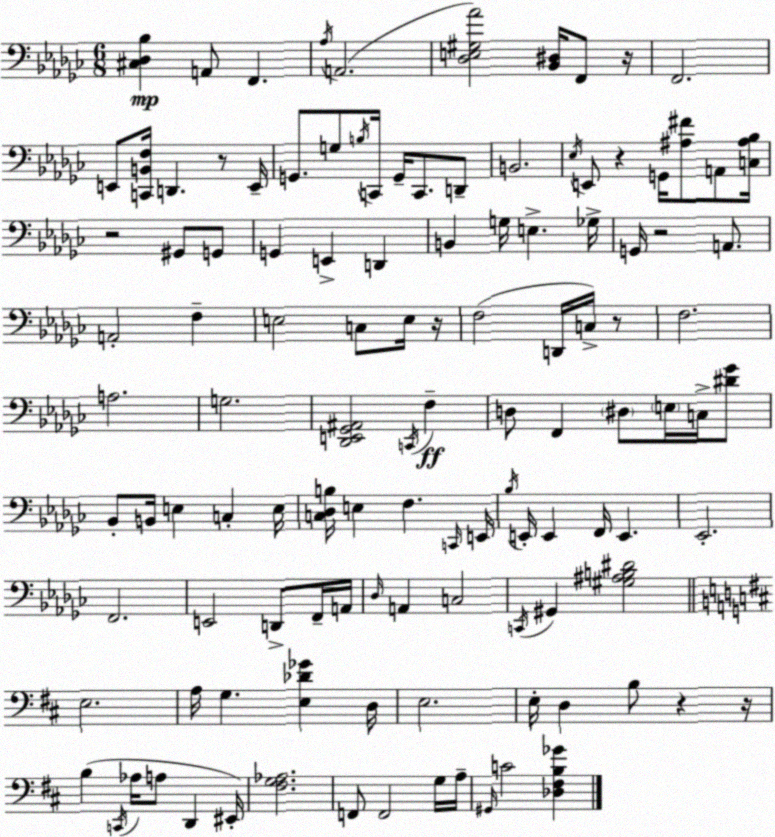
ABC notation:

X:1
T:
M:6/8
L:1/8
K:Ebm clef=bass
!mp![^C,D,B,]2 =A,, F,,3 | {/A,/2} (=A,,6 | [D,=E,^G,A]4) [B,,^D,]/2 F,, z/2 | F,,6 |
=E,, [=C,,=B,,F,]/2 =D,,3 z !tenuto!=E,,/2 | =G,,3/2 =G, {/=B,/2} =C,,/2 !tenuto!=G,,/2 =C,,3/2 !tenuto!=D,, | =B,,6 | {/E,/2} =E,, z2 =G,,/2 [^A,^F] =A,, [=C,^A,B,]/2 |
z4 ^G,, =G,, | =G,,2 !accent!=E,,2 =D,,2 | =B,,2 =G,/2 !accent!=E,3 !accent!_G,/2 | =G,,/2 z4 =A,,3/2 |
.=A,,4 !tenuto!F,2 | =E,4 =C, =E,/2 z/2 | (F,4 =D,,/2 !accent!=C,/2) z | F,6 |
=A,6 | =G,6 | [D,,=E,,G,,^A,,]4 {/=C,,/2} !ff!!tenuto!F,2 | =D, F,,2 ^D, =E,/2 !accent!=C,/2 [^DG] |
.B,, =B,,/2 =E,2 .=C,2 =E,/2 | [=C,D,=B,]/2 =E,2 F,3 {=C,,/2} =E,,/2 | {/B,/2} .=E,,/2 =E,,2 F,,/2 =E,,3 | .E,,6 |
F,,6 | =E,,4 !accent!=D,, !tenuto!F,,/2 =A,,/2 | {D,/2} =A,,2 =C,4 | {/=C,,/2} ^G,,2 [^G,^A,=B,^D]4 ||
K:D clef=bass
E,6 | A,/2 G,3 [E,_D_G]2 =D,/2 | E,6 | .E,/2 D,2 B, z2 z/2 |
(B,2 {/=C,,/2} _A,/2 =A, D,,2 .^E,,/2) | [F,G,_A,]6 | =F,, =F,,4 G,/2 !tenuto!A,/2 | {^G,,/2} =C4 [_D,F,B,_G]2 |]